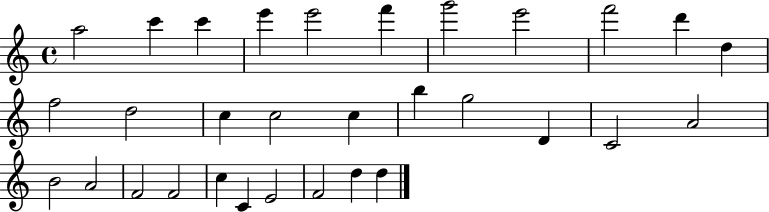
X:1
T:
M:C
L:1/8
K:C
a4 c'2 c'2 | e'2 e'4 f'2 | g'4 e'4 | f'4 d'2 d2 |
f4 d4 | c2 c4 c2 | b2 g4 D2 | C4 A4 |
B4 A4 | F4 F4 | c2 C2 E4 | F4 d2 d2 |]